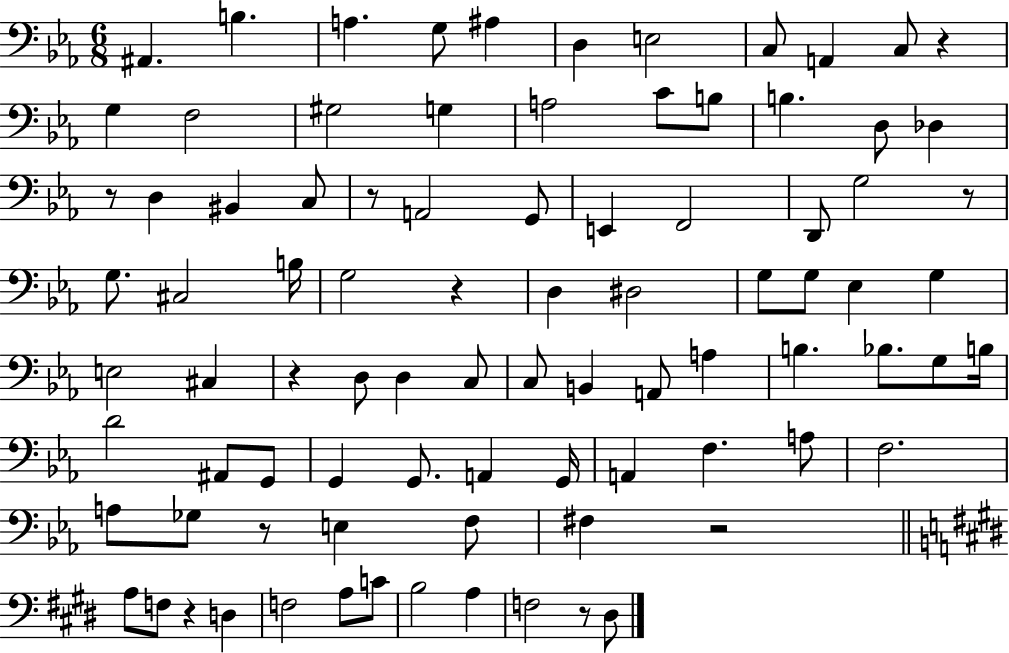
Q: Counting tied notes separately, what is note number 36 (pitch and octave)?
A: G3